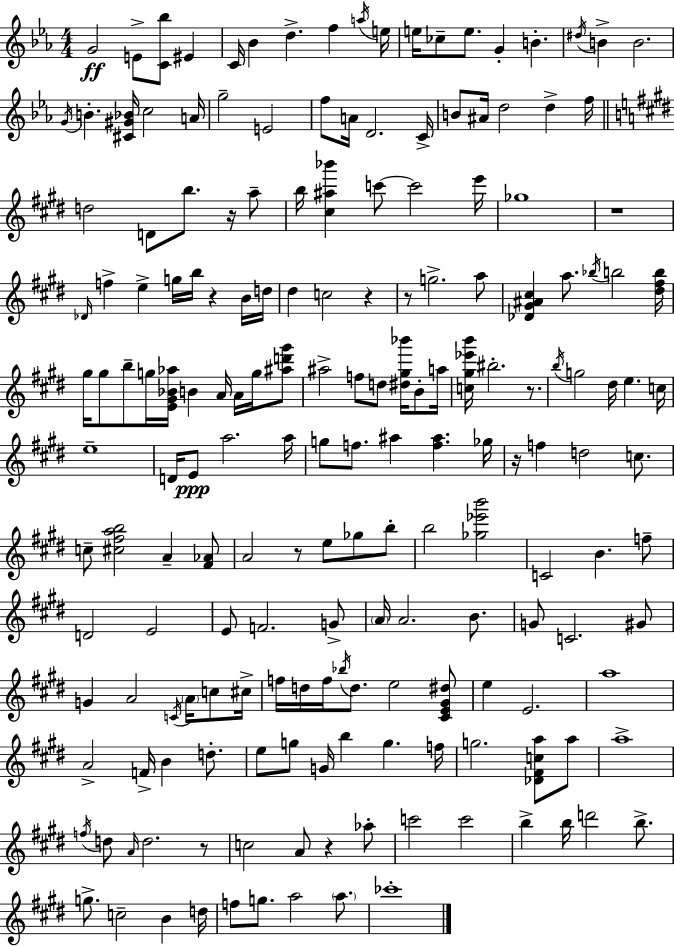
X:1
T:
M:4/4
L:1/8
K:Cm
!ff!G4 !accent!=E [Cb] ^E2 | C/2 B2 !accent!d3 f2 {/=a/2} =e/2 | =e/2 !tenuto!_c =e3/2 .G2 .=B3 | {/^d/2} !accent!=B2 =B6 |
{/G/2} .=B3 [^C^G_B]/2 =c4 =A/2 | !tenuto!g4 =E4 | f =A/2 D6 !accent!C/2 | =B ^A/2 d4 !accent!d2 f/2 ||
K:E
=d4 =D b3/2 z/2 !tenuto!a | b/2 [c^a_b']2 =c'- =c'4 e'/2 | _g8 | z8 |
{_D/2} !accent!=f2 !accent!e2 =g/2 b/2 z2 B/2 =d/2 | d2 =c4 z2 | z !accent!=g6 a | [_DG^Ac]2 =a3/2 {/_b/2} =b4 [^df=b]/2 |
g/2 g !tenuto!b =g/2 [E^G_B_a]/2 =B2 =A/2 =A/2 =g/2 [^a=d'^g'] | !accent!^a4 =f =d [^dg_b']/2 .=B =a/2 | [=cg_e'b']/2 .^b6 z3/2 | {/b/2} =g4 d/2 e3 =c/2 |
!tenuto!e8 | =D/2 !ppp!E a6 a/2 | =g =f3/2 ^a2 [=f^a]3 _g/2 | z/2 =f2 =d4 =c3/2 |
!tenuto!=c [^cfab]4 !tenuto!A2 [F_A] | A4 z e _g .b | b4 [_g_e'b']4 | =C4 B3 !tenuto!=f |
=D4 E4 | E =F6 !accent!=G | A/2 A6 B3/2 | =G =C6 ^G |
=G2 A4 {/=C/2} A/2 =c !accent!^c/2 | =f/2 =d/2 =f/2 {/_b/2} =d3/2 e4 [CEG^d] | e2 E6 | a8 |
!accent!A4 !accent!=F/2 B2 .=d3/2 | e =g =G/2 b2 =g3 =f/2 | =g6 [_DF=ca] a | !accent!a8 |
{/=f/2} =d {A/2} =d6 z | =c4 A z2 ._a | =c'4 =c'4 | !accent!b2 b/2 =d'4 !accent!b3/2 |
!accent!=g3/2 !tenuto!=c4 B2 =d/2 | =f =g3/2 a4 a3/2 | ._c'8 |]